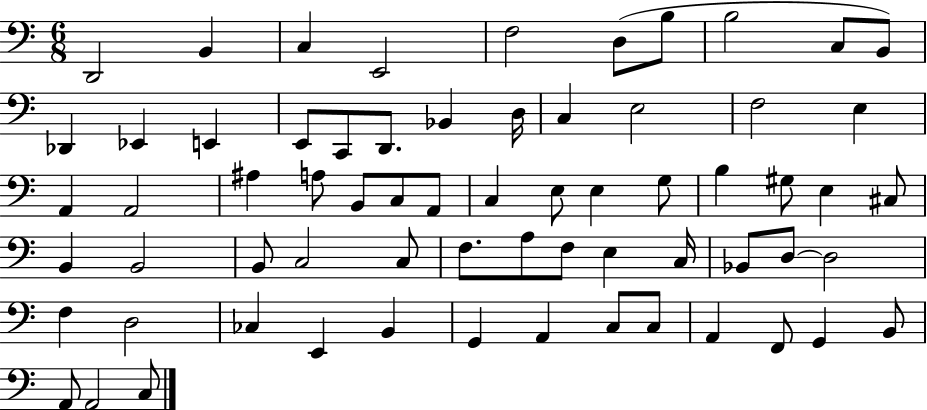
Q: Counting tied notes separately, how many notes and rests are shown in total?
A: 66